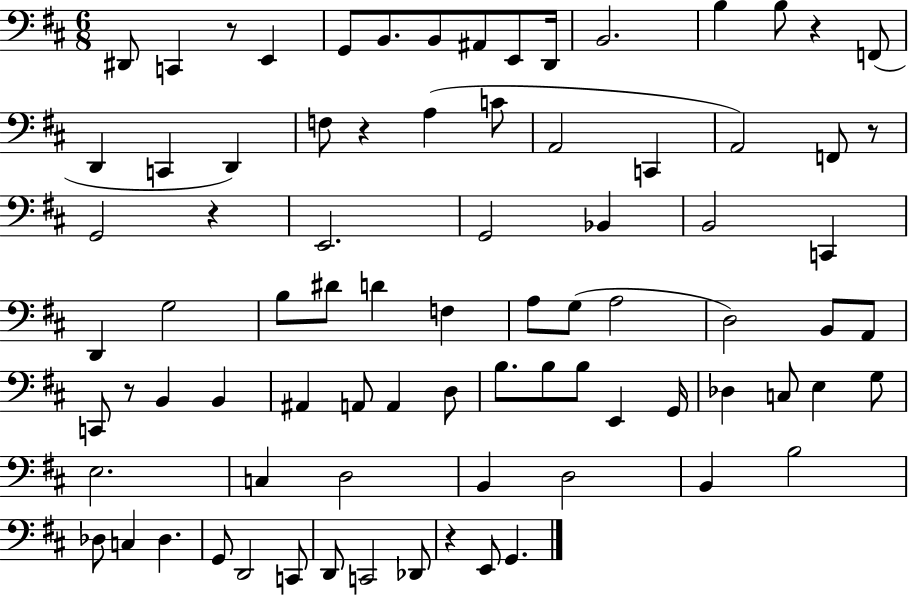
{
  \clef bass
  \numericTimeSignature
  \time 6/8
  \key d \major
  dis,8 c,4 r8 e,4 | g,8 b,8. b,8 ais,8 e,8 d,16 | b,2. | b4 b8 r4 f,8( | \break d,4 c,4 d,4) | f8 r4 a4( c'8 | a,2 c,4 | a,2) f,8 r8 | \break g,2 r4 | e,2. | g,2 bes,4 | b,2 c,4 | \break d,4 g2 | b8 dis'8 d'4 f4 | a8 g8( a2 | d2) b,8 a,8 | \break c,8 r8 b,4 b,4 | ais,4 a,8 a,4 d8 | b8. b8 b8 e,4 g,16 | des4 c8 e4 g8 | \break e2. | c4 d2 | b,4 d2 | b,4 b2 | \break des8 c4 des4. | g,8 d,2 c,8 | d,8 c,2 des,8 | r4 e,8 g,4. | \break \bar "|."
}